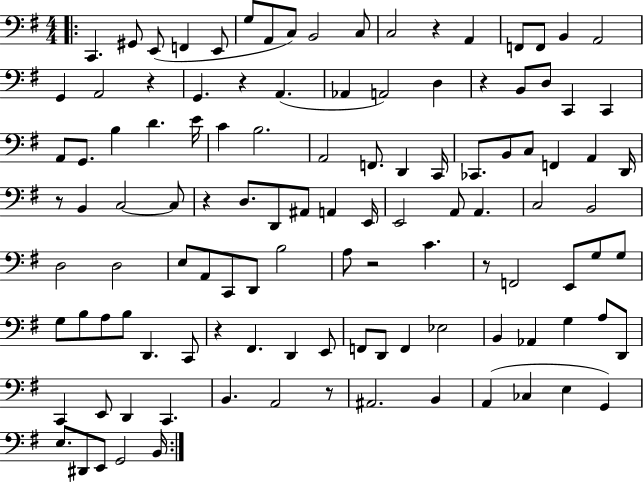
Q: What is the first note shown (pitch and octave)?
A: C2